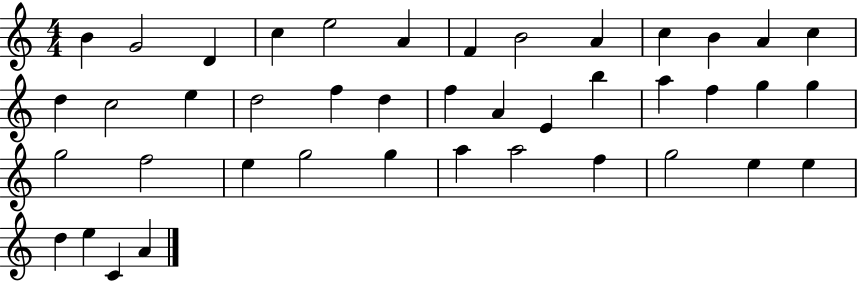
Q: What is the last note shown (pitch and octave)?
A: A4